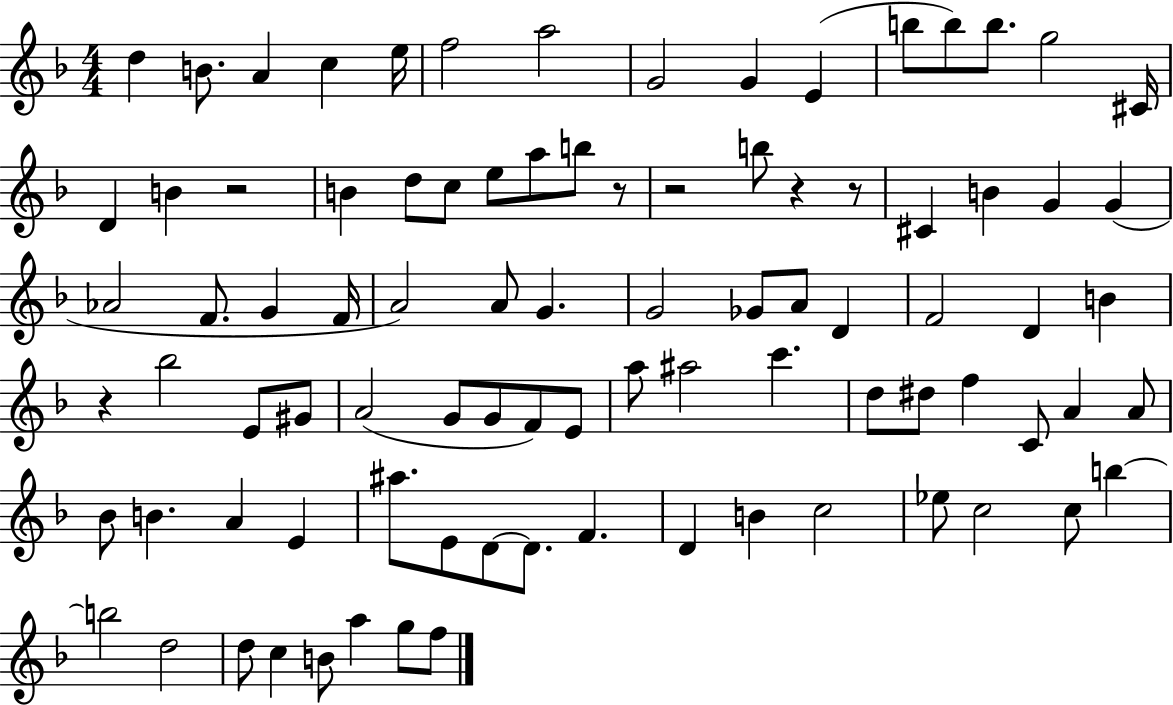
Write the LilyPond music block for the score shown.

{
  \clef treble
  \numericTimeSignature
  \time 4/4
  \key f \major
  d''4 b'8. a'4 c''4 e''16 | f''2 a''2 | g'2 g'4 e'4( | b''8 b''8) b''8. g''2 cis'16 | \break d'4 b'4 r2 | b'4 d''8 c''8 e''8 a''8 b''8 r8 | r2 b''8 r4 r8 | cis'4 b'4 g'4 g'4( | \break aes'2 f'8. g'4 f'16 | a'2) a'8 g'4. | g'2 ges'8 a'8 d'4 | f'2 d'4 b'4 | \break r4 bes''2 e'8 gis'8 | a'2( g'8 g'8 f'8) e'8 | a''8 ais''2 c'''4. | d''8 dis''8 f''4 c'8 a'4 a'8 | \break bes'8 b'4. a'4 e'4 | ais''8. e'8 d'8~ d'8. f'4. | d'4 b'4 c''2 | ees''8 c''2 c''8 b''4~ | \break b''2 d''2 | d''8 c''4 b'8 a''4 g''8 f''8 | \bar "|."
}